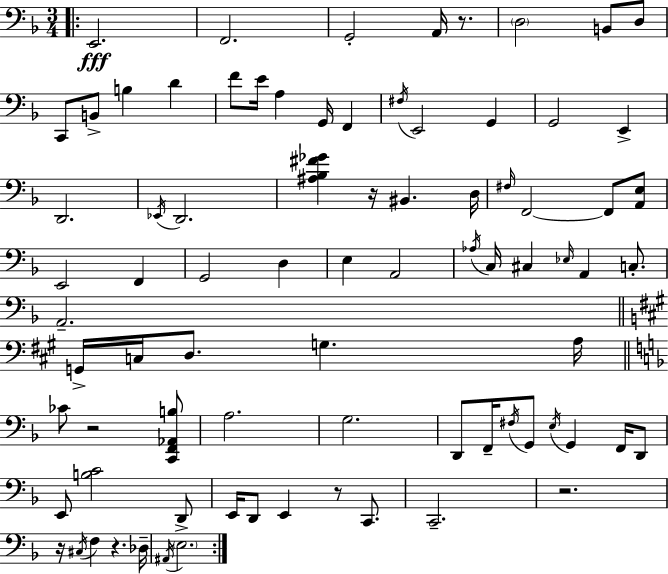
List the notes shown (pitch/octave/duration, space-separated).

E2/h. F2/h. G2/h A2/s R/e. D3/h B2/e D3/e C2/e B2/e B3/q D4/q F4/e E4/s A3/q G2/s F2/q {F#3/s} E2/h G2/q G2/h E2/q D2/h. {Eb2/s} D2/h. [A#3,Bb3,F#4,Gb4]/q R/s B#2/q. D3/s {F#3/s} F2/h F2/e [A2,E3]/e E2/h F2/q G2/h D3/q E3/q A2/h {Ab3/s} C3/s C#3/q {Eb3/s} A2/q C3/e. A2/h. G2/s C3/s D3/e. G3/q. A3/s Cb4/e R/h [C2,F2,Ab2,B3]/e A3/h. G3/h. D2/e F2/s {F#3/s} G2/e {E3/s} G2/q F2/s D2/e E2/e [B3,C4]/h D2/e E2/s D2/e E2/q R/e C2/e. C2/h. R/h. R/s {C#3/s} F3/q R/q. Db3/s {A#2/s} E3/h.